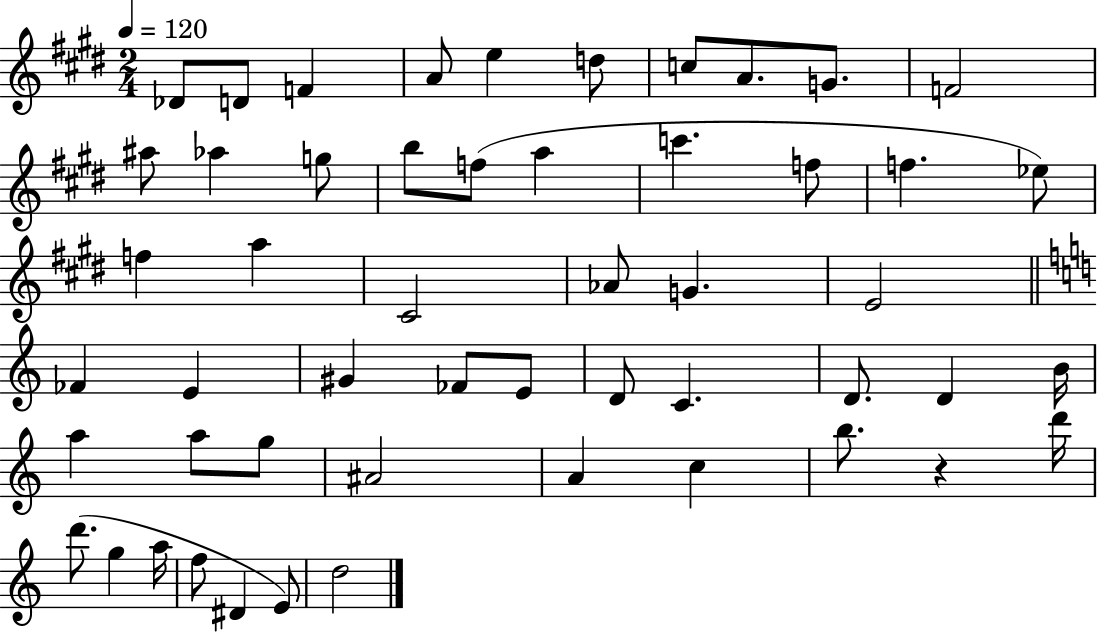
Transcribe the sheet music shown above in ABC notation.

X:1
T:
M:2/4
L:1/8
Q:1/4=120
K:E
_D =D =F2 | A e2 =d | =c A3/2 =G3/2 | =F4 |
^a _a2 =g | b (=f a2 | =c'3 =f | =f3 _e) |
=f2 a2 | C4 | _A =G3 | E4 ||
K:C
_F2 E2 | ^G2 _F E | D C3 | D3/2 D2 B/2 |
a2 a g | ^A4 | A2 c2 | b3/2 z2 d'/2 |
(d'3/2 g2 a/2 | f ^D2 E) | d4 |]